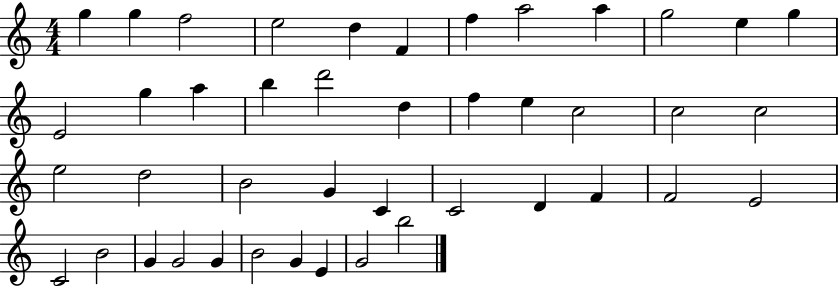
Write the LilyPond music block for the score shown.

{
  \clef treble
  \numericTimeSignature
  \time 4/4
  \key c \major
  g''4 g''4 f''2 | e''2 d''4 f'4 | f''4 a''2 a''4 | g''2 e''4 g''4 | \break e'2 g''4 a''4 | b''4 d'''2 d''4 | f''4 e''4 c''2 | c''2 c''2 | \break e''2 d''2 | b'2 g'4 c'4 | c'2 d'4 f'4 | f'2 e'2 | \break c'2 b'2 | g'4 g'2 g'4 | b'2 g'4 e'4 | g'2 b''2 | \break \bar "|."
}